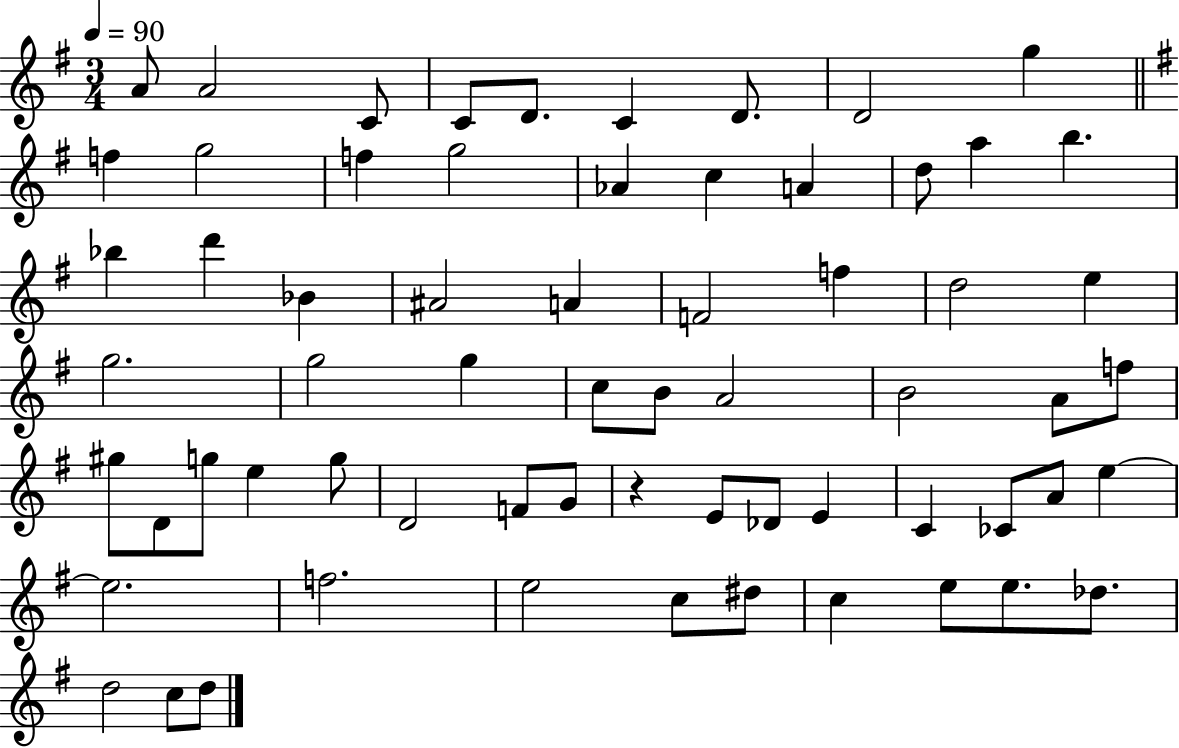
A4/e A4/h C4/e C4/e D4/e. C4/q D4/e. D4/h G5/q F5/q G5/h F5/q G5/h Ab4/q C5/q A4/q D5/e A5/q B5/q. Bb5/q D6/q Bb4/q A#4/h A4/q F4/h F5/q D5/h E5/q G5/h. G5/h G5/q C5/e B4/e A4/h B4/h A4/e F5/e G#5/e D4/e G5/e E5/q G5/e D4/h F4/e G4/e R/q E4/e Db4/e E4/q C4/q Cb4/e A4/e E5/q E5/h. F5/h. E5/h C5/e D#5/e C5/q E5/e E5/e. Db5/e. D5/h C5/e D5/e